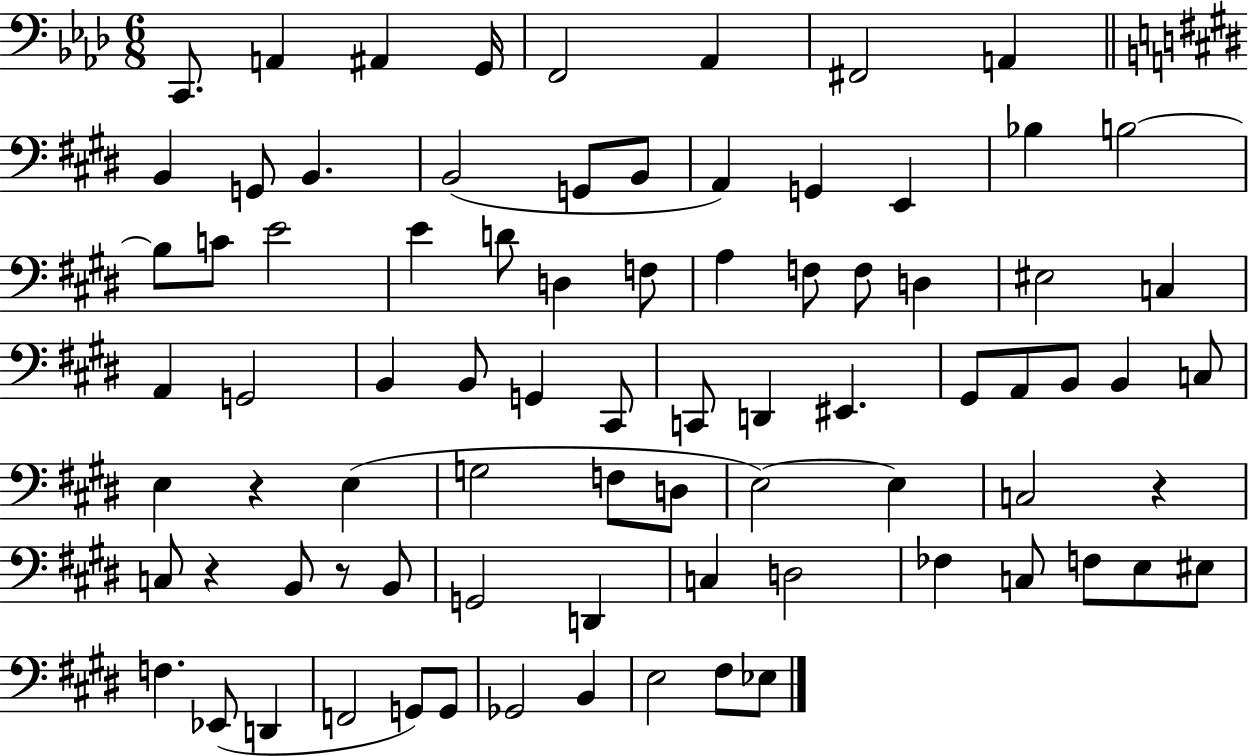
{
  \clef bass
  \numericTimeSignature
  \time 6/8
  \key aes \major
  c,8. a,4 ais,4 g,16 | f,2 aes,4 | fis,2 a,4 | \bar "||" \break \key e \major b,4 g,8 b,4. | b,2( g,8 b,8 | a,4) g,4 e,4 | bes4 b2~ | \break b8 c'8 e'2 | e'4 d'8 d4 f8 | a4 f8 f8 d4 | eis2 c4 | \break a,4 g,2 | b,4 b,8 g,4 cis,8 | c,8 d,4 eis,4. | gis,8 a,8 b,8 b,4 c8 | \break e4 r4 e4( | g2 f8 d8 | e2~) e4 | c2 r4 | \break c8 r4 b,8 r8 b,8 | g,2 d,4 | c4 d2 | fes4 c8 f8 e8 eis8 | \break f4. ees,8( d,4 | f,2 g,8) g,8 | ges,2 b,4 | e2 fis8 ees8 | \break \bar "|."
}